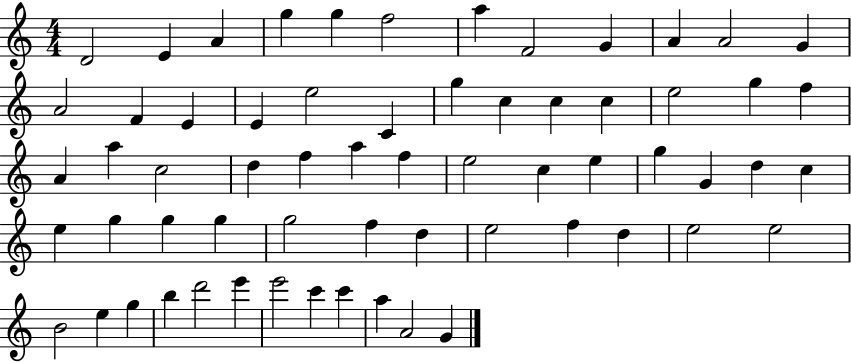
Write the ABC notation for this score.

X:1
T:
M:4/4
L:1/8
K:C
D4 E2 A2 | g2 g2 f4 | a2 F4 G2 | A2 A4 G2 |
A4 F2 E2 | E2 e4 C2 | g2 c2 c2 c2 | e4 g2 f2 |
A2 a2 c4 | d2 f2 a2 f2 | e4 c2 e2 | g2 G2 d2 c2 |
e2 g2 g2 g2 | g4 f2 d2 | e4 f2 d2 | e4 e4 |
B4 e2 g2 | b2 d'4 e'2 | e'4 c'2 c'2 | a2 A4 G2 |]